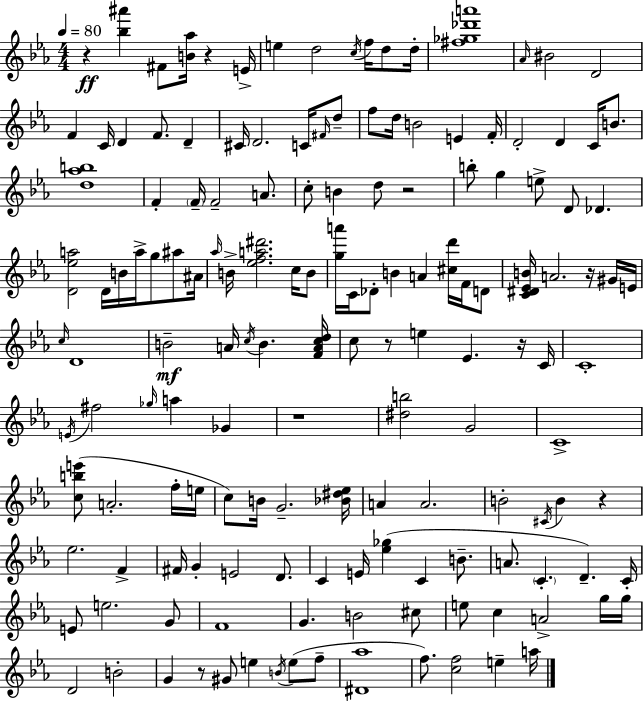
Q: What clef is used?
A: treble